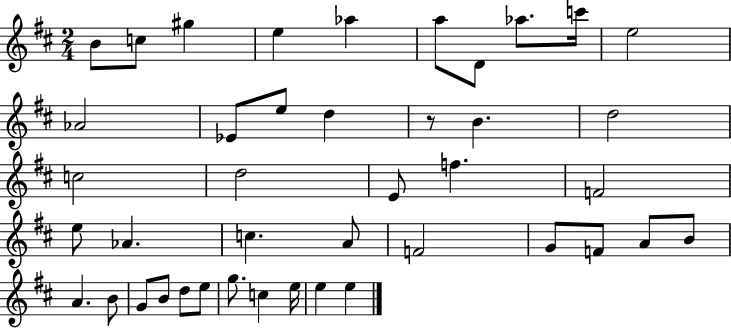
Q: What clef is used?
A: treble